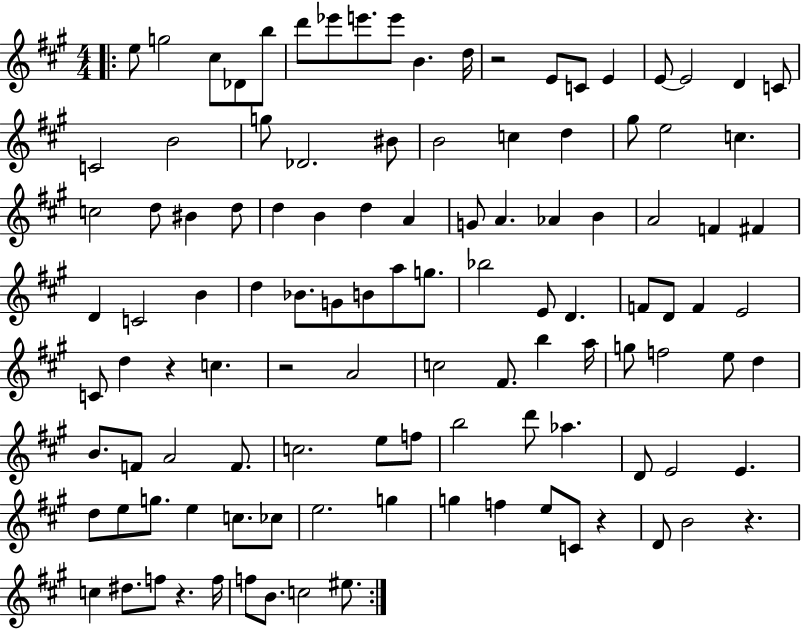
E5/e G5/h C#5/e Db4/e B5/e D6/e Eb6/e E6/e. E6/e B4/q. D5/s R/h E4/e C4/e E4/q E4/e E4/h D4/q C4/e C4/h B4/h G5/e Db4/h. B#4/e B4/h C5/q D5/q G#5/e E5/h C5/q. C5/h D5/e B#4/q D5/e D5/q B4/q D5/q A4/q G4/e A4/q. Ab4/q B4/q A4/h F4/q F#4/q D4/q C4/h B4/q D5/q Bb4/e. G4/e B4/e A5/e G5/e. Bb5/h E4/e D4/q. F4/e D4/e F4/q E4/h C4/e D5/q R/q C5/q. R/h A4/h C5/h F#4/e. B5/q A5/s G5/e F5/h E5/e D5/q B4/e. F4/e A4/h F4/e. C5/h. E5/e F5/e B5/h D6/e Ab5/q. D4/e E4/h E4/q. D5/e E5/e G5/e. E5/q C5/e. Cb5/e E5/h. G5/q G5/q F5/q E5/e C4/e R/q D4/e B4/h R/q. C5/q D#5/e. F5/e R/q. F5/s F5/e B4/e. C5/h E#5/e.